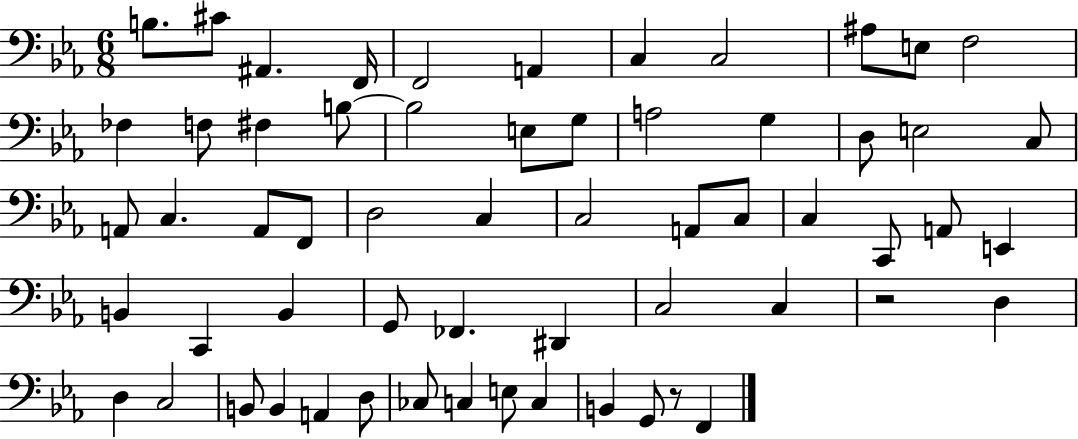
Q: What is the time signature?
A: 6/8